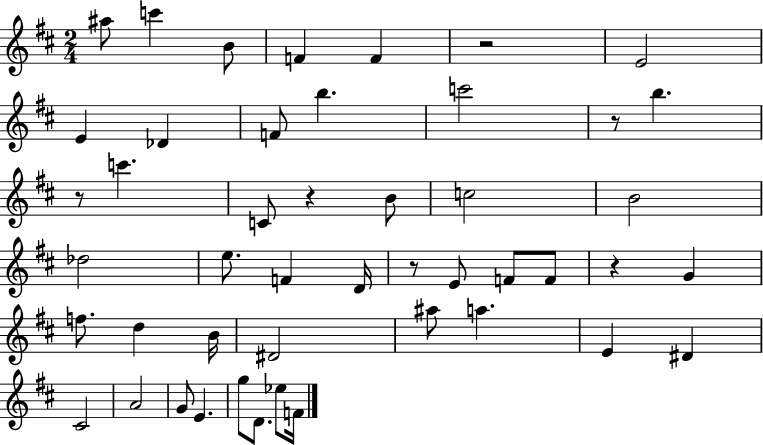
{
  \clef treble
  \numericTimeSignature
  \time 2/4
  \key d \major
  ais''8 c'''4 b'8 | f'4 f'4 | r2 | e'2 | \break e'4 des'4 | f'8 b''4. | c'''2 | r8 b''4. | \break r8 c'''4. | c'8 r4 b'8 | c''2 | b'2 | \break des''2 | e''8. f'4 d'16 | r8 e'8 f'8 f'8 | r4 g'4 | \break f''8. d''4 b'16 | dis'2 | ais''8 a''4. | e'4 dis'4 | \break cis'2 | a'2 | g'8 e'4. | g''8 d'8. ees''8 f'16 | \break \bar "|."
}